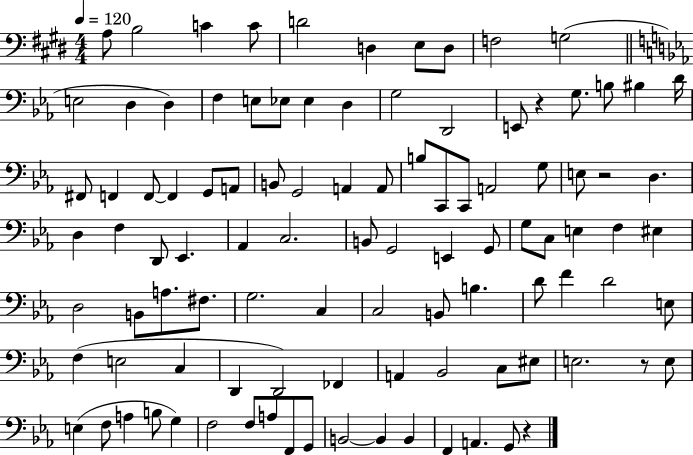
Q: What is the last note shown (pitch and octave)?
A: G2